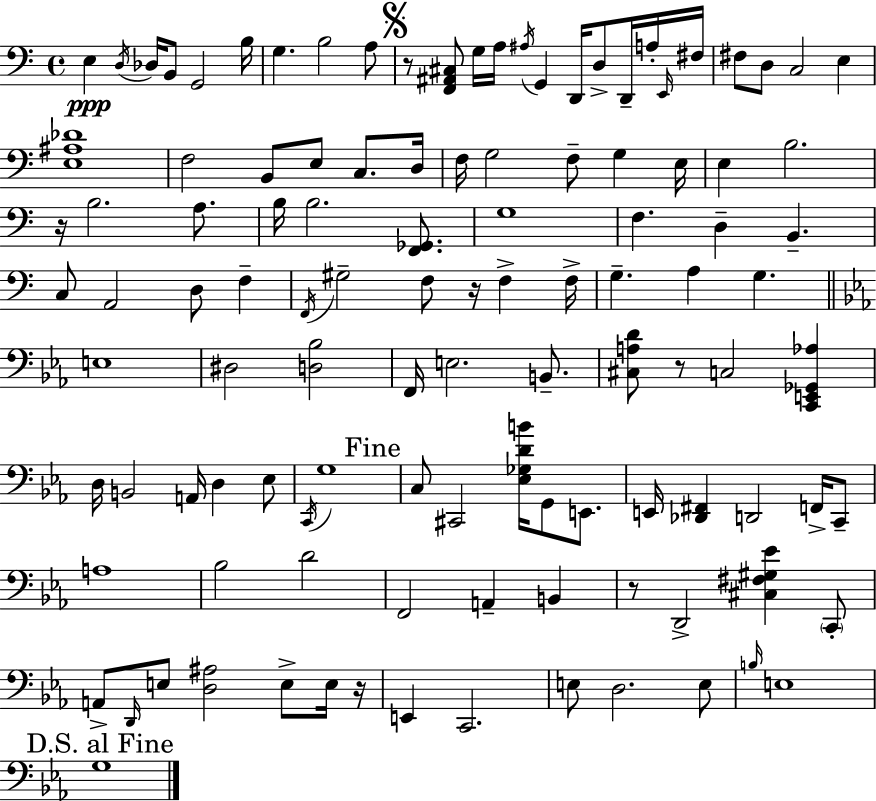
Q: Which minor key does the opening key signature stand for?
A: A minor